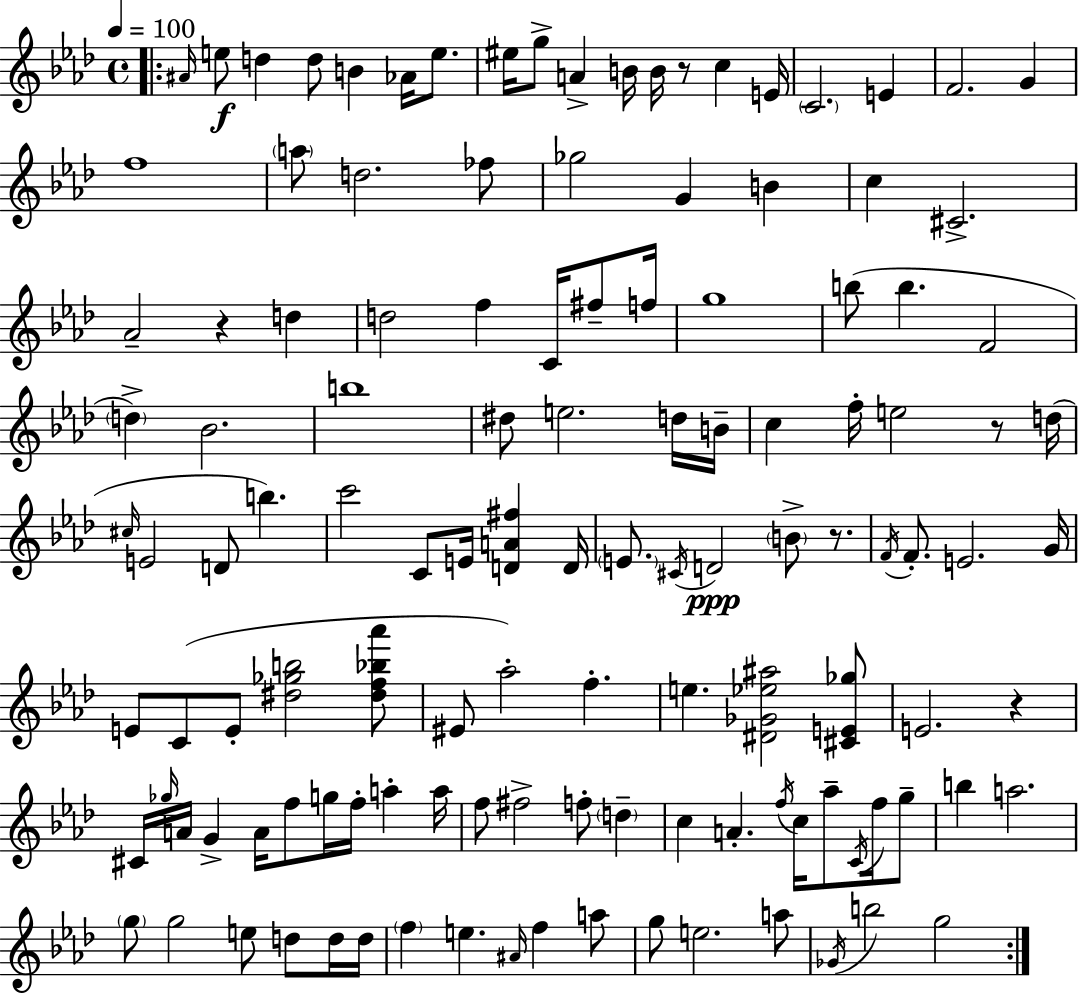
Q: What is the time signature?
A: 4/4